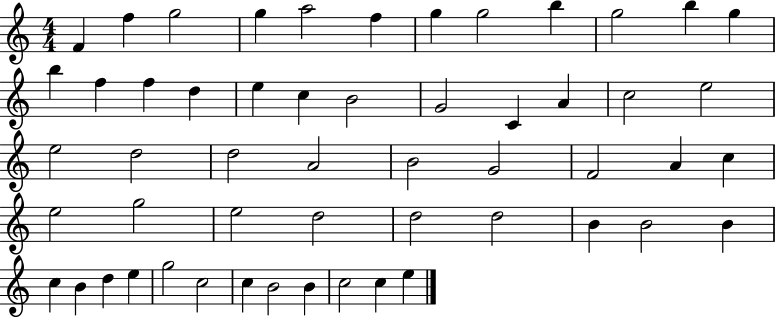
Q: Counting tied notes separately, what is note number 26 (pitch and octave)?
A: D5